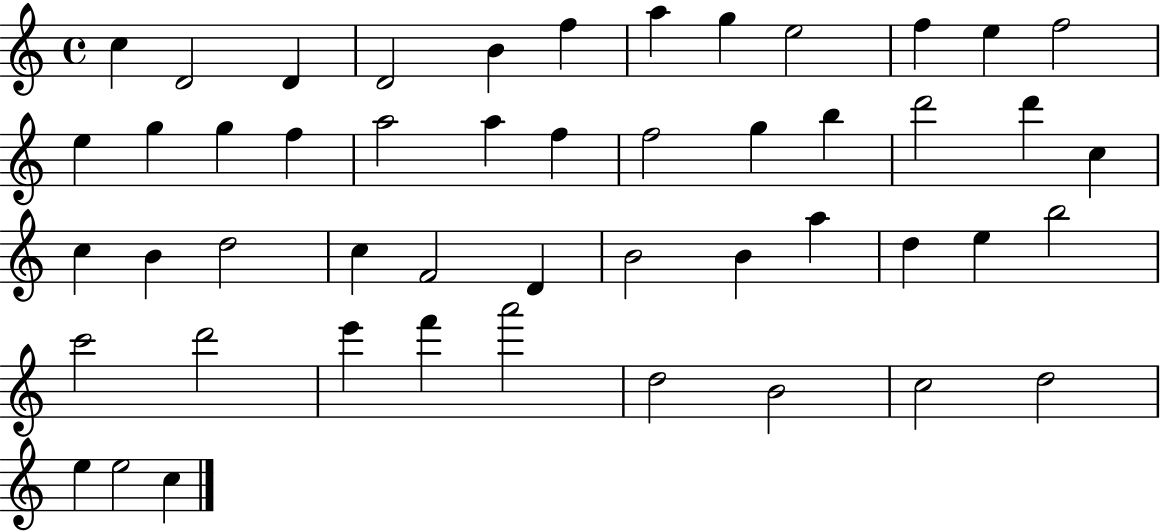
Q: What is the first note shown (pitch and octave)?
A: C5